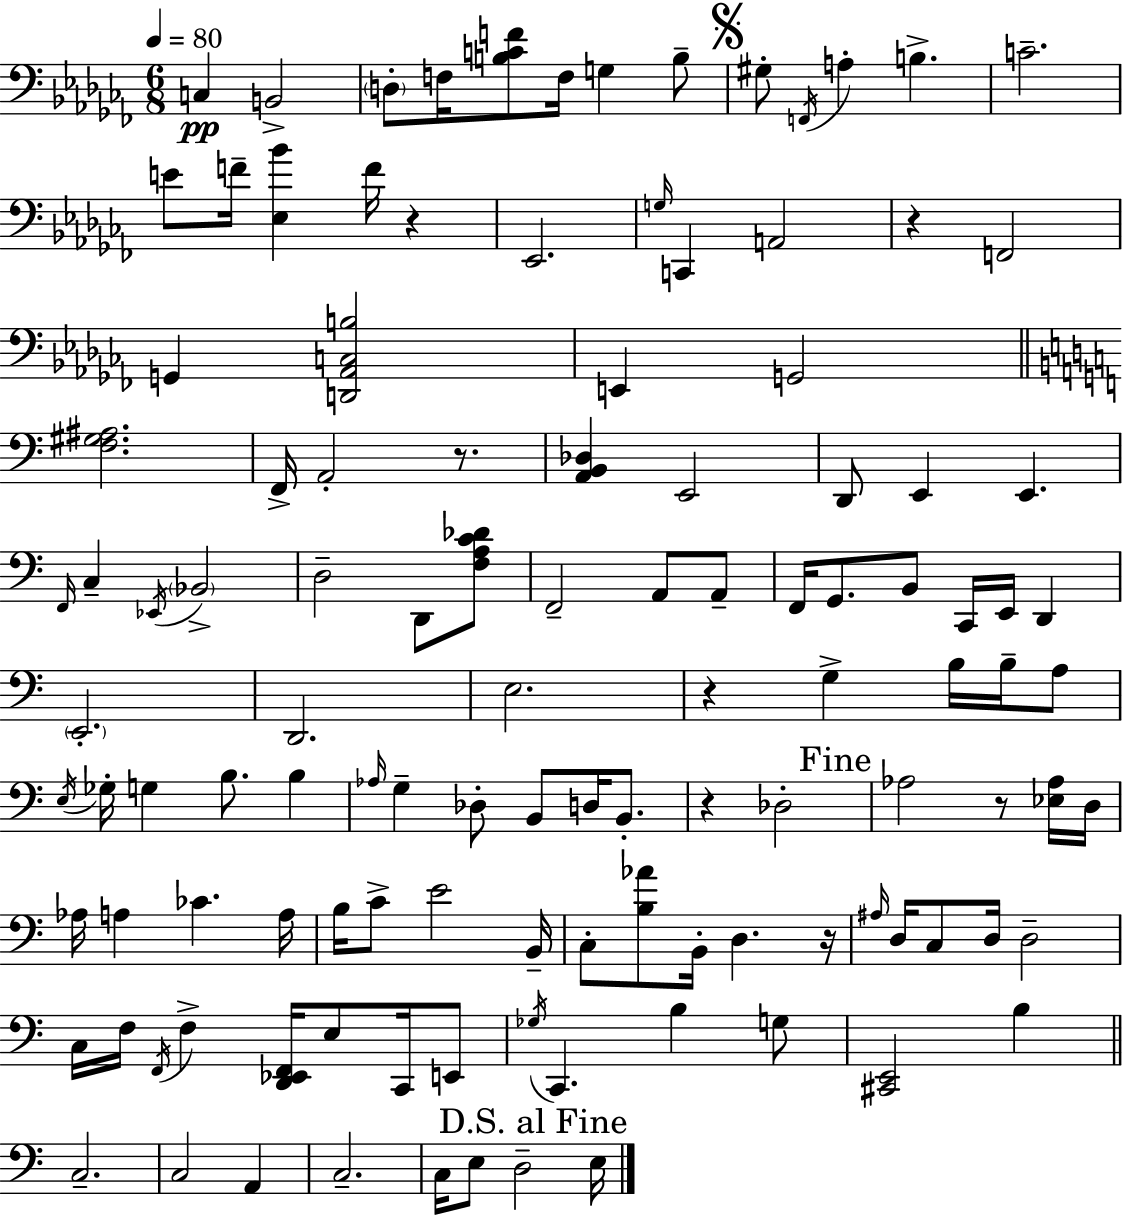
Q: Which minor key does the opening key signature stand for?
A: Ab minor